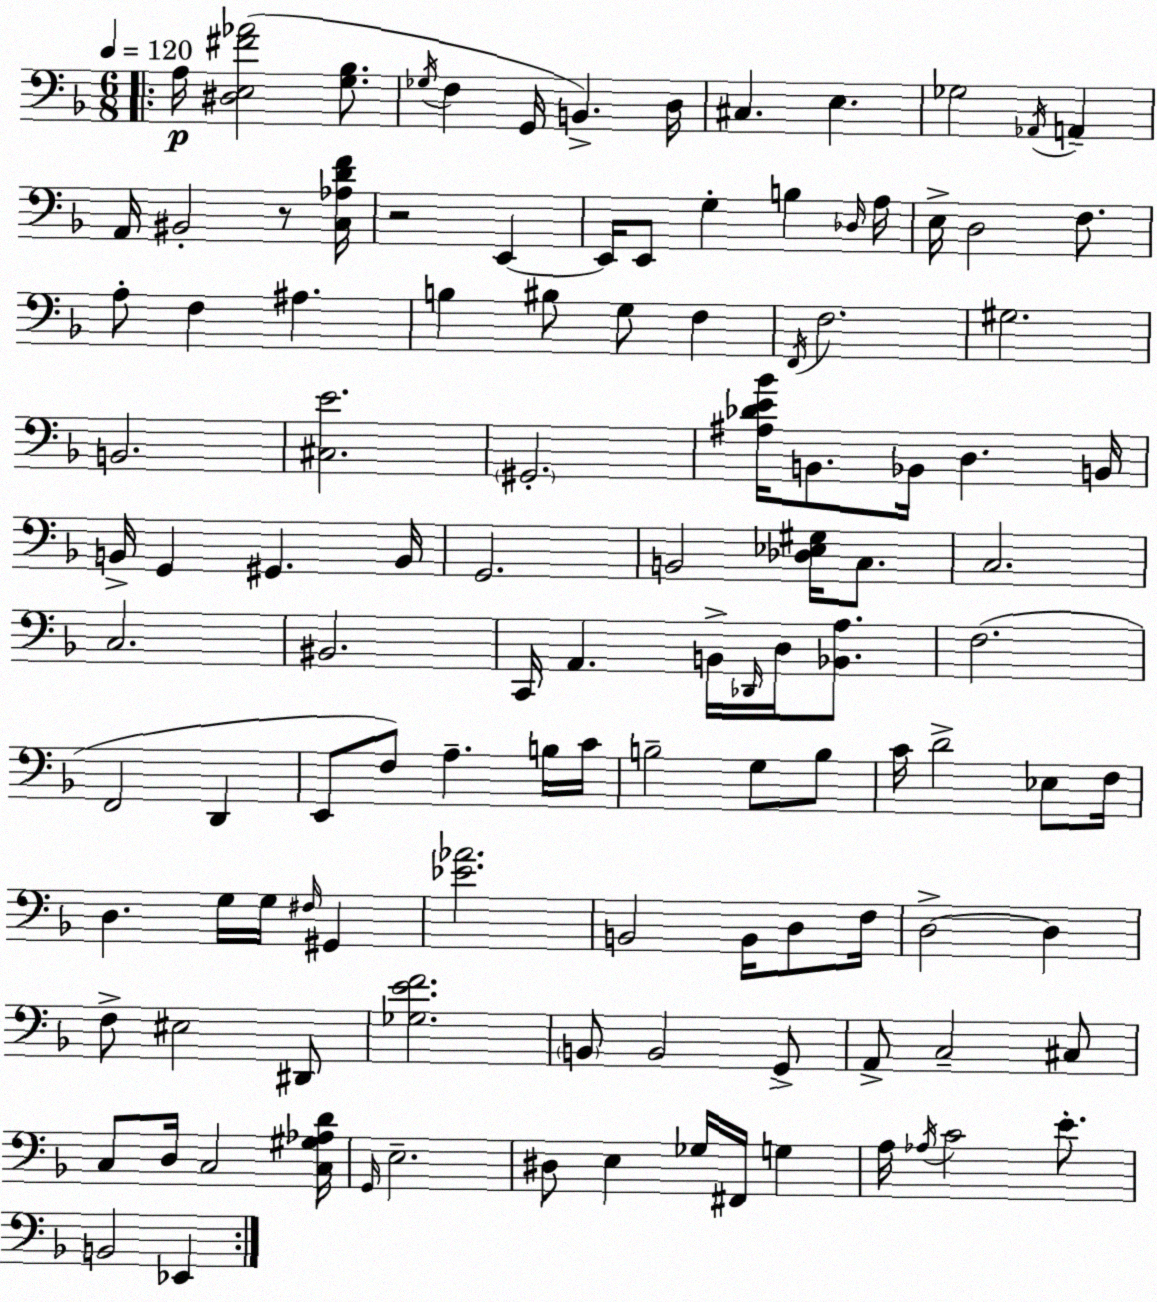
X:1
T:
M:6/8
L:1/8
Q:1/4=120
K:F clef=bass
|: !p!A,/2 ([^D,E,^F_A]4 [G,B,]3/2 | {/_G,/2} F,2 =G,,/2 !accent!=B,,3) D,/2 | ^C,3 E,3 | _G,4 {/_A,,/2} !tenuto!=A,,2 |
A,,/2 .^B,,4 z [C,_A,DF]/2 | z4 E,,2- | E,,/2 E,, .G,2 =B,2 {_D,/2} A,/2 | !accent!E,/2 D,4 F,3/2 |
.A, F,2 ^A,3 | =B,2 ^B, G, F,2 | {/F,,/2} F,6 | ^G,6 |
=B,,6 | [^C,E]6 | .^G,,6 | [^A,_DEB]/2 =B,,3/2 _B,,/2 =D,3 =B,,/2 |
!accent!=B,,/2 G,,2 ^G,,3 =B,,/2 | G,,6 | =B,,4 [_D,_E,^G,]/2 C,3/2 | C,6 |
C,6 | ^B,,6 | C,,/2 A,,3 !accent!=B,,/2 {_D,,/2} =D,/2 [_B,,A,]3/2 | (F,6 |
F,,4 D,,2 | E,, F,) !tenuto!A,3 =B,/2 C/2 | !tenuto!=B,4 G, =B, | C/2 !accent!D4 _E, F,/2 |
D,3 G,/2 G,/2 {^F,/2} ^G,,2 | [_E_A]6 | =B,,4 =B,,/2 D, F,/2 | !accent!D,4- D,2 |
!accent!F, ^E,4 ^D,, | [_G,EF]6 | =B,, =B,,4 !accent!G,, | !accent!A,, !tenuto!C,4 ^C, |
C, D,/2 C,4 [C,^G,_A,D]/2 | {G,,/2} !tenuto!E,6 | ^D, E,2 _G,/2 ^F,,/2 =G,2 | A,/2 {/_A,/2} C4 .E3/2 |
=B,,4 _E,,2 :|